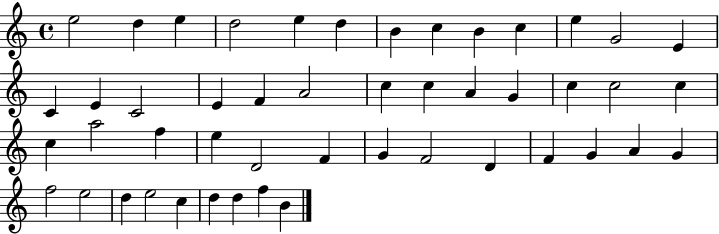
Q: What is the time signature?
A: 4/4